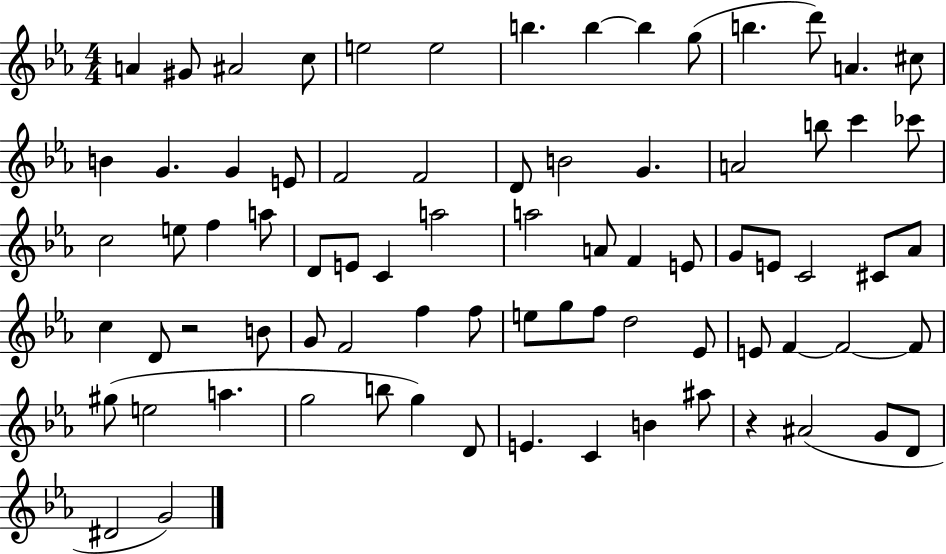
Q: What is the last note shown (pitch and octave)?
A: G4